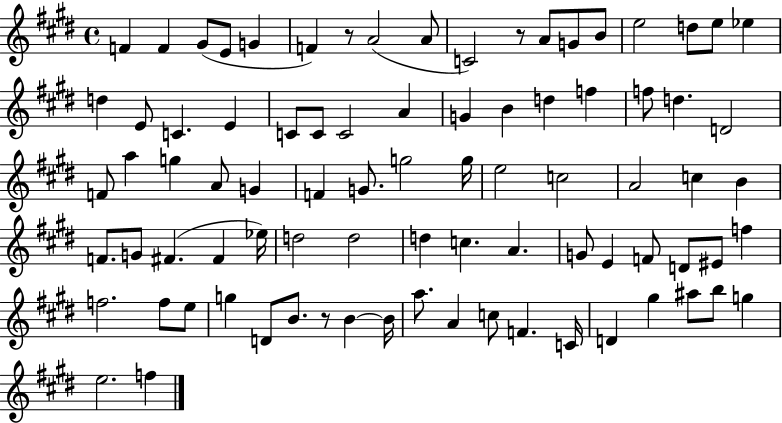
F4/q F4/q G#4/e E4/e G4/q F4/q R/e A4/h A4/e C4/h R/e A4/e G4/e B4/e E5/h D5/e E5/e Eb5/q D5/q E4/e C4/q. E4/q C4/e C4/e C4/h A4/q G4/q B4/q D5/q F5/q F5/e D5/q. D4/h F4/e A5/q G5/q A4/e G4/q F4/q G4/e. G5/h G5/s E5/h C5/h A4/h C5/q B4/q F4/e. G4/e F#4/q. F#4/q Eb5/s D5/h D5/h D5/q C5/q. A4/q. G4/e E4/q F4/e D4/e E#4/e F5/q F5/h. F5/e E5/e G5/q D4/e B4/e. R/e B4/q B4/s A5/e. A4/q C5/e F4/q. C4/s D4/q G#5/q A#5/e B5/e G5/q E5/h. F5/q